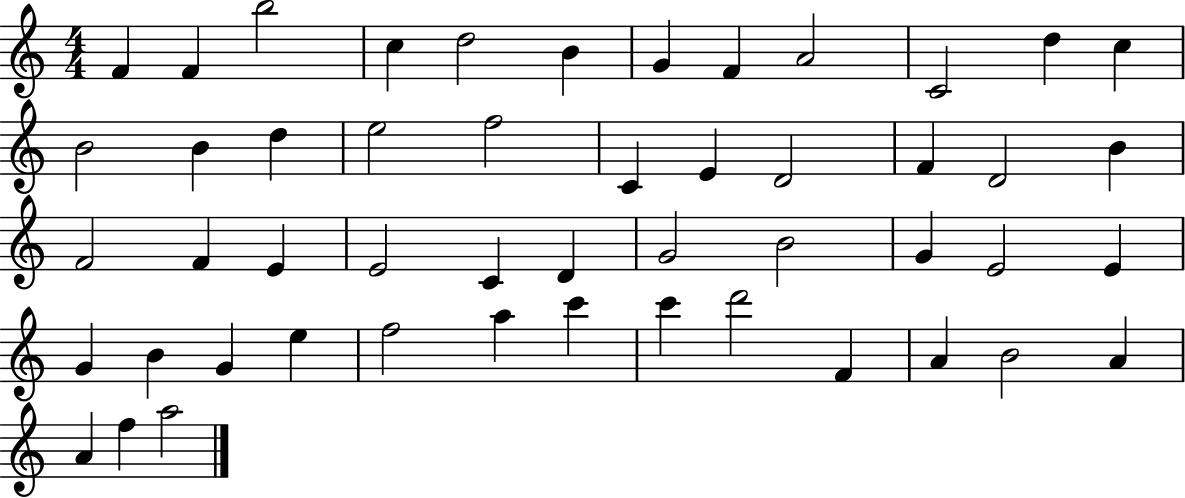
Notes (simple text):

F4/q F4/q B5/h C5/q D5/h B4/q G4/q F4/q A4/h C4/h D5/q C5/q B4/h B4/q D5/q E5/h F5/h C4/q E4/q D4/h F4/q D4/h B4/q F4/h F4/q E4/q E4/h C4/q D4/q G4/h B4/h G4/q E4/h E4/q G4/q B4/q G4/q E5/q F5/h A5/q C6/q C6/q D6/h F4/q A4/q B4/h A4/q A4/q F5/q A5/h